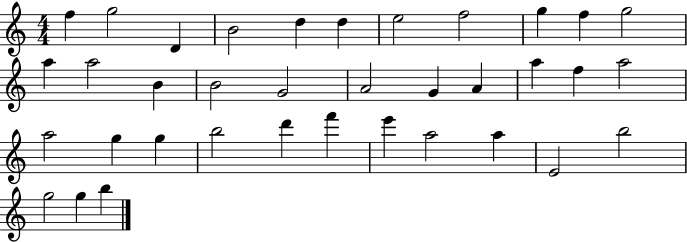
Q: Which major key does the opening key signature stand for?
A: C major